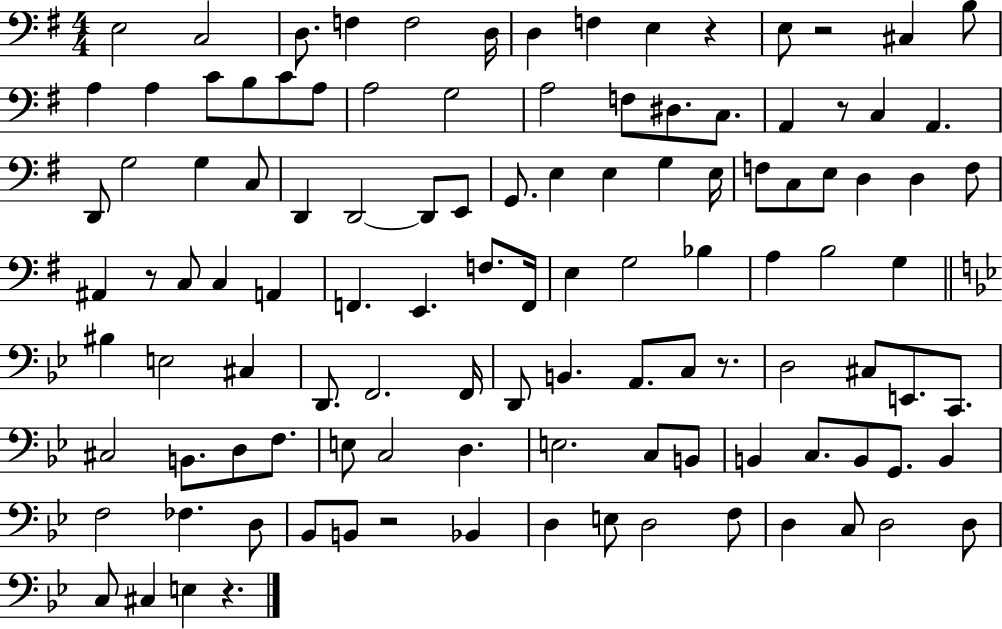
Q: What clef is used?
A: bass